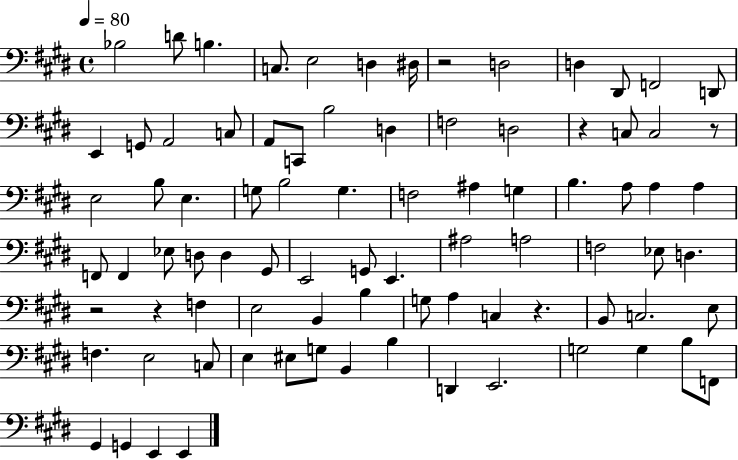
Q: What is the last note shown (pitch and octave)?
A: E2